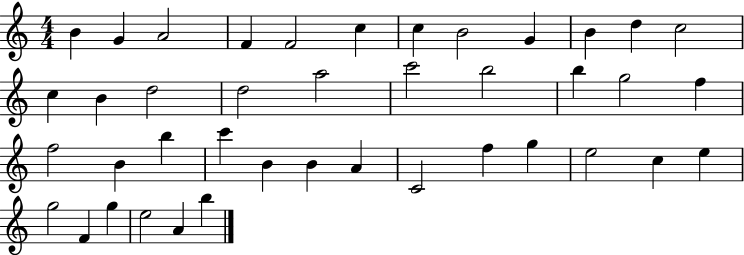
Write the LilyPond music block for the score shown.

{
  \clef treble
  \numericTimeSignature
  \time 4/4
  \key c \major
  b'4 g'4 a'2 | f'4 f'2 c''4 | c''4 b'2 g'4 | b'4 d''4 c''2 | \break c''4 b'4 d''2 | d''2 a''2 | c'''2 b''2 | b''4 g''2 f''4 | \break f''2 b'4 b''4 | c'''4 b'4 b'4 a'4 | c'2 f''4 g''4 | e''2 c''4 e''4 | \break g''2 f'4 g''4 | e''2 a'4 b''4 | \bar "|."
}